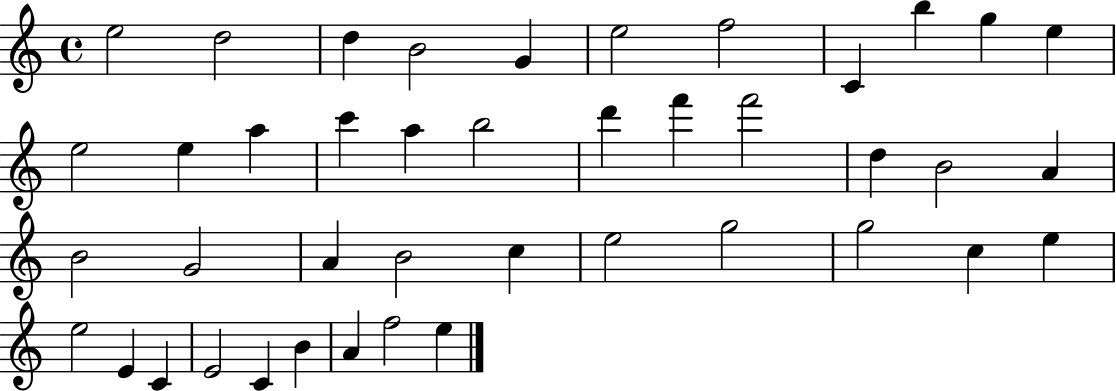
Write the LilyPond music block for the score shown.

{
  \clef treble
  \time 4/4
  \defaultTimeSignature
  \key c \major
  e''2 d''2 | d''4 b'2 g'4 | e''2 f''2 | c'4 b''4 g''4 e''4 | \break e''2 e''4 a''4 | c'''4 a''4 b''2 | d'''4 f'''4 f'''2 | d''4 b'2 a'4 | \break b'2 g'2 | a'4 b'2 c''4 | e''2 g''2 | g''2 c''4 e''4 | \break e''2 e'4 c'4 | e'2 c'4 b'4 | a'4 f''2 e''4 | \bar "|."
}